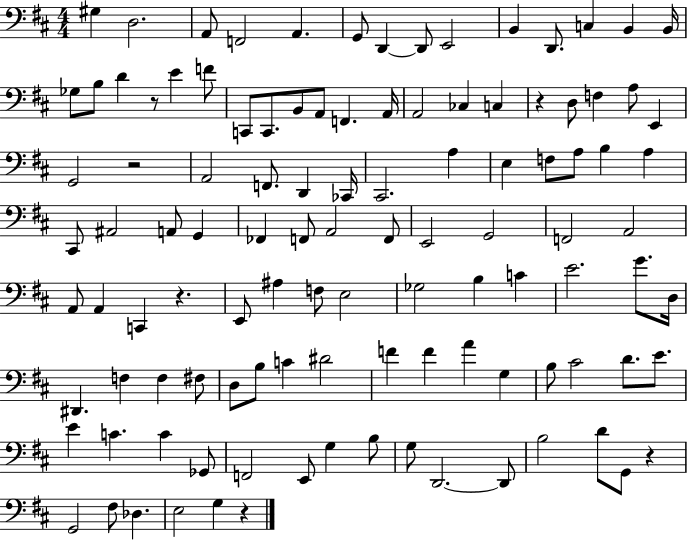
{
  \clef bass
  \numericTimeSignature
  \time 4/4
  \key d \major
  gis4 d2. | a,8 f,2 a,4. | g,8 d,4~ d,8 e,2 | b,4 d,8. c4 b,4 b,16 | \break ges8 b8 d'4 r8 e'4 f'8 | c,8 c,8. b,8 a,8 f,4. a,16 | a,2 ces4 c4 | r4 d8 f4 a8 e,4 | \break g,2 r2 | a,2 f,8. d,4 ces,16 | cis,2. a4 | e4 f8 a8 b4 a4 | \break cis,8 ais,2 a,8 g,4 | fes,4 f,8 a,2 f,8 | e,2 g,2 | f,2 a,2 | \break a,8 a,4 c,4 r4. | e,8 ais4 f8 e2 | ges2 b4 c'4 | e'2. g'8. d16 | \break dis,4. f4 f4 fis8 | d8 b8 c'4 dis'2 | f'4 f'4 a'4 g4 | b8 cis'2 d'8. e'8. | \break e'4 c'4. c'4 ges,8 | f,2 e,8 g4 b8 | g8 d,2.~ d,8 | b2 d'8 g,8 r4 | \break g,2 fis8 des4. | e2 g4 r4 | \bar "|."
}